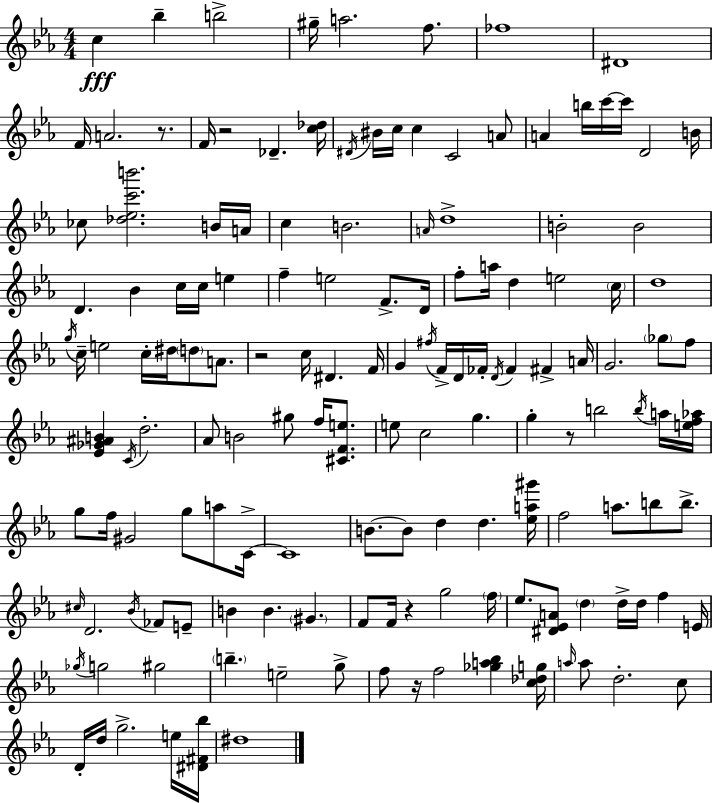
C5/q Bb5/q B5/h G#5/s A5/h. F5/e. Fb5/w D#4/w F4/s A4/h. R/e. F4/s R/h Db4/q. [C5,Db5]/s {D#4/s} B#4/s C5/s C5/q C4/h A4/e A4/q B5/s C6/s C6/s D4/h B4/s Cb5/e [Db5,Eb5,C6,B6]/h. B4/s A4/s C5/q B4/h. {A4/s} D5/w B4/h B4/h D4/q. Bb4/q C5/s C5/s E5/q F5/q E5/h F4/e. D4/s F5/e A5/s D5/q E5/h C5/s D5/w {G5/s} C5/s E5/h C5/s D#5/s D5/e A4/e. R/h C5/s D#4/q. F4/s G4/q {F#5/s} F4/s D4/s Fb4/s {D4/s} Fb4/q F#4/q A4/s G4/h. Gb5/e F5/e [Eb4,Gb4,A#4,B4]/q {C4/s} D5/h. Ab4/e B4/h G#5/e F5/s [C#4,F4,E5]/e. E5/e C5/h G5/q. G5/q R/e B5/h {B5/s} A5/s [E5,F5,Ab5]/s G5/e F5/s G#4/h G5/e A5/e C4/s C4/w B4/e. B4/e D5/q D5/q. [Eb5,A5,G#6]/s F5/h A5/e. B5/e B5/e. {C#5/s} D4/h. {Bb4/s} Fb4/e E4/e B4/q B4/q. G#4/q. F4/e F4/s R/q G5/h F5/s Eb5/e. [D#4,Eb4,A4]/e D5/q D5/s D5/s F5/q E4/s {Gb5/s} G5/h G#5/h B5/q. E5/h G5/e F5/e R/s F5/h [Gb5,A5,Bb5]/q [C5,Db5,G5]/s {A5/s} A5/e D5/h. C5/e D4/s D5/s G5/h. E5/s [D#4,F#4,Bb5]/s D#5/w